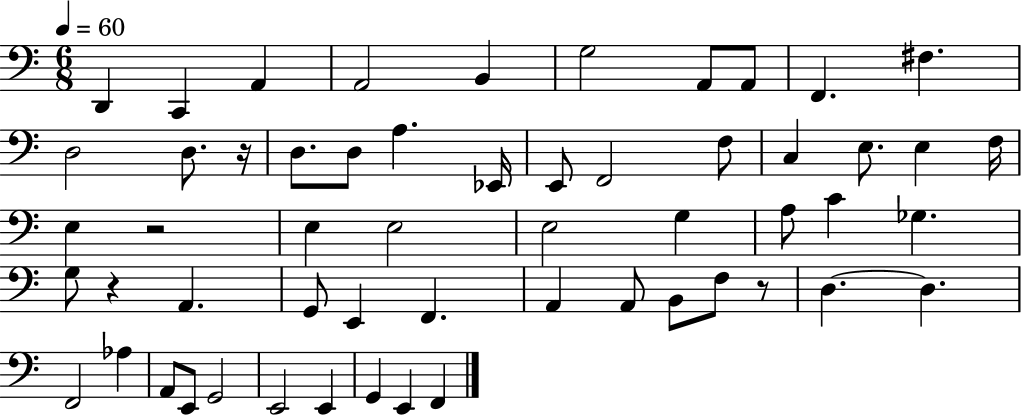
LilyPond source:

{
  \clef bass
  \numericTimeSignature
  \time 6/8
  \key c \major
  \tempo 4 = 60
  d,4 c,4 a,4 | a,2 b,4 | g2 a,8 a,8 | f,4. fis4. | \break d2 d8. r16 | d8. d8 a4. ees,16 | e,8 f,2 f8 | c4 e8. e4 f16 | \break e4 r2 | e4 e2 | e2 g4 | a8 c'4 ges4. | \break g8 r4 a,4. | g,8 e,4 f,4. | a,4 a,8 b,8 f8 r8 | d4.~ d4. | \break f,2 aes4 | a,8 e,8 g,2 | e,2 e,4 | g,4 e,4 f,4 | \break \bar "|."
}